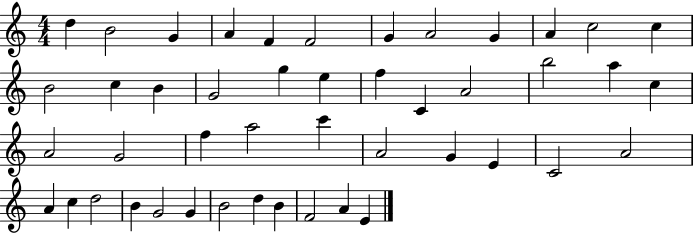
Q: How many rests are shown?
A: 0